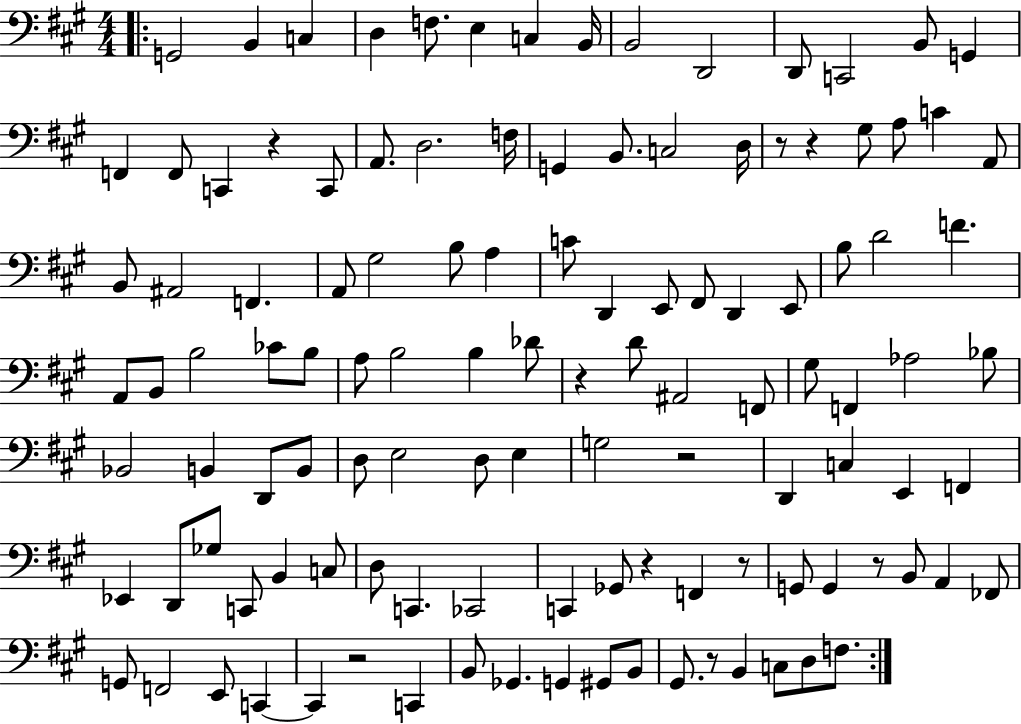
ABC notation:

X:1
T:
M:4/4
L:1/8
K:A clef=bass
|: =G,,4 B,,2 =C,2 | D,2 =F,3/2 E,2 =C,2 B,,/2 | B,,4 D,,4 | D,, =C,,4 B,, =G,,2 |
=F,,2 =F,, =C,,2 z2 =C,, | A,,3/2 D,6 =F,/2 | =G,,2 B,,3/2 =C,4 D,/2 | z z2 G, A, =C2 A,, |
B,, ^A,,4 =F,,3 | A,, G,4 B, A,2 | =C D,,2 E,, F,, D,,2 E,, | B, D4 =F3 |
A,, B,, B,4 _C B, | A, B,4 B,2 _D | z2 D ^A,,4 =F,, | G, =F,,2 _A,4 _B, |
_B,,4 =B,,2 D,, =B,, | D, E,4 D, E,2 | =G,4 z4 | D,,2 =C,2 E,,2 =F,,2 |
_E,,2 D,, _G, =C,, B,,2 =C, | D, =C,,3 _C,,4 | =C,,2 _G,, z2 =F,,2 z | =G,, =G,,2 z B,, A,,2 _F,, |
=G,, =F,,4 E,, =C,,2- | =C,,2 z4 =C,,2 | B,, _G,,3 =G,,2 ^G,, B,, | G,,3/2 z B,,2 =C, D, =F,3/2 :|